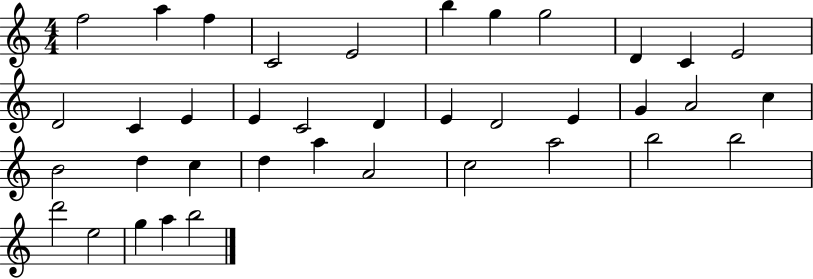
X:1
T:
M:4/4
L:1/8
K:C
f4 a2 f2 | C4 E4 | b2 g2 g4 | D2 C2 E4 |
D4 C2 E2 | E2 C4 D2 | E2 D4 E2 | G2 A4 c2 |
B4 d2 c2 | d2 a2 A4 | c4 a4 | b4 b4 |
d'4 e4 | g2 a2 b4 |]